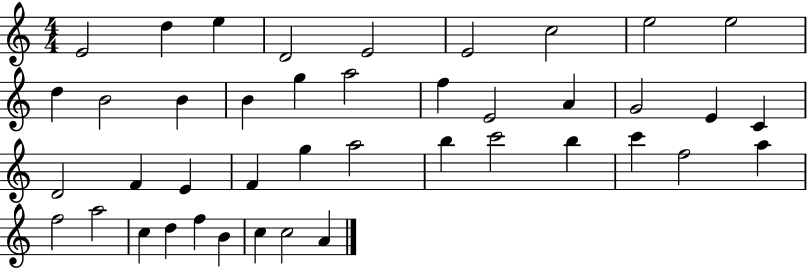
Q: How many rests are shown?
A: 0